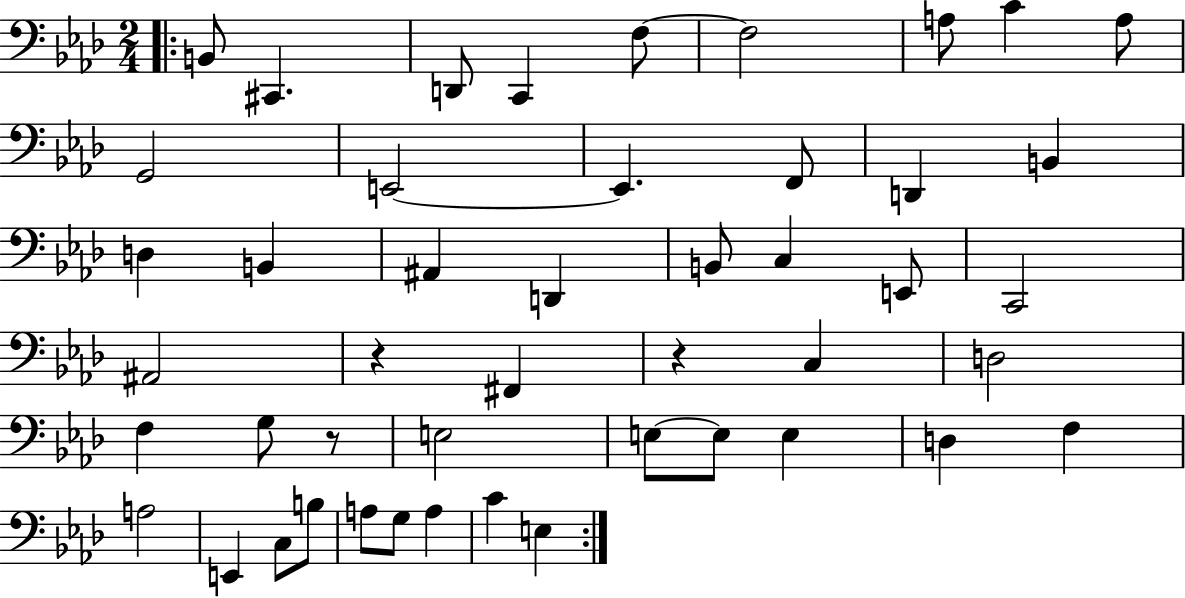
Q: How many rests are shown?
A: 3